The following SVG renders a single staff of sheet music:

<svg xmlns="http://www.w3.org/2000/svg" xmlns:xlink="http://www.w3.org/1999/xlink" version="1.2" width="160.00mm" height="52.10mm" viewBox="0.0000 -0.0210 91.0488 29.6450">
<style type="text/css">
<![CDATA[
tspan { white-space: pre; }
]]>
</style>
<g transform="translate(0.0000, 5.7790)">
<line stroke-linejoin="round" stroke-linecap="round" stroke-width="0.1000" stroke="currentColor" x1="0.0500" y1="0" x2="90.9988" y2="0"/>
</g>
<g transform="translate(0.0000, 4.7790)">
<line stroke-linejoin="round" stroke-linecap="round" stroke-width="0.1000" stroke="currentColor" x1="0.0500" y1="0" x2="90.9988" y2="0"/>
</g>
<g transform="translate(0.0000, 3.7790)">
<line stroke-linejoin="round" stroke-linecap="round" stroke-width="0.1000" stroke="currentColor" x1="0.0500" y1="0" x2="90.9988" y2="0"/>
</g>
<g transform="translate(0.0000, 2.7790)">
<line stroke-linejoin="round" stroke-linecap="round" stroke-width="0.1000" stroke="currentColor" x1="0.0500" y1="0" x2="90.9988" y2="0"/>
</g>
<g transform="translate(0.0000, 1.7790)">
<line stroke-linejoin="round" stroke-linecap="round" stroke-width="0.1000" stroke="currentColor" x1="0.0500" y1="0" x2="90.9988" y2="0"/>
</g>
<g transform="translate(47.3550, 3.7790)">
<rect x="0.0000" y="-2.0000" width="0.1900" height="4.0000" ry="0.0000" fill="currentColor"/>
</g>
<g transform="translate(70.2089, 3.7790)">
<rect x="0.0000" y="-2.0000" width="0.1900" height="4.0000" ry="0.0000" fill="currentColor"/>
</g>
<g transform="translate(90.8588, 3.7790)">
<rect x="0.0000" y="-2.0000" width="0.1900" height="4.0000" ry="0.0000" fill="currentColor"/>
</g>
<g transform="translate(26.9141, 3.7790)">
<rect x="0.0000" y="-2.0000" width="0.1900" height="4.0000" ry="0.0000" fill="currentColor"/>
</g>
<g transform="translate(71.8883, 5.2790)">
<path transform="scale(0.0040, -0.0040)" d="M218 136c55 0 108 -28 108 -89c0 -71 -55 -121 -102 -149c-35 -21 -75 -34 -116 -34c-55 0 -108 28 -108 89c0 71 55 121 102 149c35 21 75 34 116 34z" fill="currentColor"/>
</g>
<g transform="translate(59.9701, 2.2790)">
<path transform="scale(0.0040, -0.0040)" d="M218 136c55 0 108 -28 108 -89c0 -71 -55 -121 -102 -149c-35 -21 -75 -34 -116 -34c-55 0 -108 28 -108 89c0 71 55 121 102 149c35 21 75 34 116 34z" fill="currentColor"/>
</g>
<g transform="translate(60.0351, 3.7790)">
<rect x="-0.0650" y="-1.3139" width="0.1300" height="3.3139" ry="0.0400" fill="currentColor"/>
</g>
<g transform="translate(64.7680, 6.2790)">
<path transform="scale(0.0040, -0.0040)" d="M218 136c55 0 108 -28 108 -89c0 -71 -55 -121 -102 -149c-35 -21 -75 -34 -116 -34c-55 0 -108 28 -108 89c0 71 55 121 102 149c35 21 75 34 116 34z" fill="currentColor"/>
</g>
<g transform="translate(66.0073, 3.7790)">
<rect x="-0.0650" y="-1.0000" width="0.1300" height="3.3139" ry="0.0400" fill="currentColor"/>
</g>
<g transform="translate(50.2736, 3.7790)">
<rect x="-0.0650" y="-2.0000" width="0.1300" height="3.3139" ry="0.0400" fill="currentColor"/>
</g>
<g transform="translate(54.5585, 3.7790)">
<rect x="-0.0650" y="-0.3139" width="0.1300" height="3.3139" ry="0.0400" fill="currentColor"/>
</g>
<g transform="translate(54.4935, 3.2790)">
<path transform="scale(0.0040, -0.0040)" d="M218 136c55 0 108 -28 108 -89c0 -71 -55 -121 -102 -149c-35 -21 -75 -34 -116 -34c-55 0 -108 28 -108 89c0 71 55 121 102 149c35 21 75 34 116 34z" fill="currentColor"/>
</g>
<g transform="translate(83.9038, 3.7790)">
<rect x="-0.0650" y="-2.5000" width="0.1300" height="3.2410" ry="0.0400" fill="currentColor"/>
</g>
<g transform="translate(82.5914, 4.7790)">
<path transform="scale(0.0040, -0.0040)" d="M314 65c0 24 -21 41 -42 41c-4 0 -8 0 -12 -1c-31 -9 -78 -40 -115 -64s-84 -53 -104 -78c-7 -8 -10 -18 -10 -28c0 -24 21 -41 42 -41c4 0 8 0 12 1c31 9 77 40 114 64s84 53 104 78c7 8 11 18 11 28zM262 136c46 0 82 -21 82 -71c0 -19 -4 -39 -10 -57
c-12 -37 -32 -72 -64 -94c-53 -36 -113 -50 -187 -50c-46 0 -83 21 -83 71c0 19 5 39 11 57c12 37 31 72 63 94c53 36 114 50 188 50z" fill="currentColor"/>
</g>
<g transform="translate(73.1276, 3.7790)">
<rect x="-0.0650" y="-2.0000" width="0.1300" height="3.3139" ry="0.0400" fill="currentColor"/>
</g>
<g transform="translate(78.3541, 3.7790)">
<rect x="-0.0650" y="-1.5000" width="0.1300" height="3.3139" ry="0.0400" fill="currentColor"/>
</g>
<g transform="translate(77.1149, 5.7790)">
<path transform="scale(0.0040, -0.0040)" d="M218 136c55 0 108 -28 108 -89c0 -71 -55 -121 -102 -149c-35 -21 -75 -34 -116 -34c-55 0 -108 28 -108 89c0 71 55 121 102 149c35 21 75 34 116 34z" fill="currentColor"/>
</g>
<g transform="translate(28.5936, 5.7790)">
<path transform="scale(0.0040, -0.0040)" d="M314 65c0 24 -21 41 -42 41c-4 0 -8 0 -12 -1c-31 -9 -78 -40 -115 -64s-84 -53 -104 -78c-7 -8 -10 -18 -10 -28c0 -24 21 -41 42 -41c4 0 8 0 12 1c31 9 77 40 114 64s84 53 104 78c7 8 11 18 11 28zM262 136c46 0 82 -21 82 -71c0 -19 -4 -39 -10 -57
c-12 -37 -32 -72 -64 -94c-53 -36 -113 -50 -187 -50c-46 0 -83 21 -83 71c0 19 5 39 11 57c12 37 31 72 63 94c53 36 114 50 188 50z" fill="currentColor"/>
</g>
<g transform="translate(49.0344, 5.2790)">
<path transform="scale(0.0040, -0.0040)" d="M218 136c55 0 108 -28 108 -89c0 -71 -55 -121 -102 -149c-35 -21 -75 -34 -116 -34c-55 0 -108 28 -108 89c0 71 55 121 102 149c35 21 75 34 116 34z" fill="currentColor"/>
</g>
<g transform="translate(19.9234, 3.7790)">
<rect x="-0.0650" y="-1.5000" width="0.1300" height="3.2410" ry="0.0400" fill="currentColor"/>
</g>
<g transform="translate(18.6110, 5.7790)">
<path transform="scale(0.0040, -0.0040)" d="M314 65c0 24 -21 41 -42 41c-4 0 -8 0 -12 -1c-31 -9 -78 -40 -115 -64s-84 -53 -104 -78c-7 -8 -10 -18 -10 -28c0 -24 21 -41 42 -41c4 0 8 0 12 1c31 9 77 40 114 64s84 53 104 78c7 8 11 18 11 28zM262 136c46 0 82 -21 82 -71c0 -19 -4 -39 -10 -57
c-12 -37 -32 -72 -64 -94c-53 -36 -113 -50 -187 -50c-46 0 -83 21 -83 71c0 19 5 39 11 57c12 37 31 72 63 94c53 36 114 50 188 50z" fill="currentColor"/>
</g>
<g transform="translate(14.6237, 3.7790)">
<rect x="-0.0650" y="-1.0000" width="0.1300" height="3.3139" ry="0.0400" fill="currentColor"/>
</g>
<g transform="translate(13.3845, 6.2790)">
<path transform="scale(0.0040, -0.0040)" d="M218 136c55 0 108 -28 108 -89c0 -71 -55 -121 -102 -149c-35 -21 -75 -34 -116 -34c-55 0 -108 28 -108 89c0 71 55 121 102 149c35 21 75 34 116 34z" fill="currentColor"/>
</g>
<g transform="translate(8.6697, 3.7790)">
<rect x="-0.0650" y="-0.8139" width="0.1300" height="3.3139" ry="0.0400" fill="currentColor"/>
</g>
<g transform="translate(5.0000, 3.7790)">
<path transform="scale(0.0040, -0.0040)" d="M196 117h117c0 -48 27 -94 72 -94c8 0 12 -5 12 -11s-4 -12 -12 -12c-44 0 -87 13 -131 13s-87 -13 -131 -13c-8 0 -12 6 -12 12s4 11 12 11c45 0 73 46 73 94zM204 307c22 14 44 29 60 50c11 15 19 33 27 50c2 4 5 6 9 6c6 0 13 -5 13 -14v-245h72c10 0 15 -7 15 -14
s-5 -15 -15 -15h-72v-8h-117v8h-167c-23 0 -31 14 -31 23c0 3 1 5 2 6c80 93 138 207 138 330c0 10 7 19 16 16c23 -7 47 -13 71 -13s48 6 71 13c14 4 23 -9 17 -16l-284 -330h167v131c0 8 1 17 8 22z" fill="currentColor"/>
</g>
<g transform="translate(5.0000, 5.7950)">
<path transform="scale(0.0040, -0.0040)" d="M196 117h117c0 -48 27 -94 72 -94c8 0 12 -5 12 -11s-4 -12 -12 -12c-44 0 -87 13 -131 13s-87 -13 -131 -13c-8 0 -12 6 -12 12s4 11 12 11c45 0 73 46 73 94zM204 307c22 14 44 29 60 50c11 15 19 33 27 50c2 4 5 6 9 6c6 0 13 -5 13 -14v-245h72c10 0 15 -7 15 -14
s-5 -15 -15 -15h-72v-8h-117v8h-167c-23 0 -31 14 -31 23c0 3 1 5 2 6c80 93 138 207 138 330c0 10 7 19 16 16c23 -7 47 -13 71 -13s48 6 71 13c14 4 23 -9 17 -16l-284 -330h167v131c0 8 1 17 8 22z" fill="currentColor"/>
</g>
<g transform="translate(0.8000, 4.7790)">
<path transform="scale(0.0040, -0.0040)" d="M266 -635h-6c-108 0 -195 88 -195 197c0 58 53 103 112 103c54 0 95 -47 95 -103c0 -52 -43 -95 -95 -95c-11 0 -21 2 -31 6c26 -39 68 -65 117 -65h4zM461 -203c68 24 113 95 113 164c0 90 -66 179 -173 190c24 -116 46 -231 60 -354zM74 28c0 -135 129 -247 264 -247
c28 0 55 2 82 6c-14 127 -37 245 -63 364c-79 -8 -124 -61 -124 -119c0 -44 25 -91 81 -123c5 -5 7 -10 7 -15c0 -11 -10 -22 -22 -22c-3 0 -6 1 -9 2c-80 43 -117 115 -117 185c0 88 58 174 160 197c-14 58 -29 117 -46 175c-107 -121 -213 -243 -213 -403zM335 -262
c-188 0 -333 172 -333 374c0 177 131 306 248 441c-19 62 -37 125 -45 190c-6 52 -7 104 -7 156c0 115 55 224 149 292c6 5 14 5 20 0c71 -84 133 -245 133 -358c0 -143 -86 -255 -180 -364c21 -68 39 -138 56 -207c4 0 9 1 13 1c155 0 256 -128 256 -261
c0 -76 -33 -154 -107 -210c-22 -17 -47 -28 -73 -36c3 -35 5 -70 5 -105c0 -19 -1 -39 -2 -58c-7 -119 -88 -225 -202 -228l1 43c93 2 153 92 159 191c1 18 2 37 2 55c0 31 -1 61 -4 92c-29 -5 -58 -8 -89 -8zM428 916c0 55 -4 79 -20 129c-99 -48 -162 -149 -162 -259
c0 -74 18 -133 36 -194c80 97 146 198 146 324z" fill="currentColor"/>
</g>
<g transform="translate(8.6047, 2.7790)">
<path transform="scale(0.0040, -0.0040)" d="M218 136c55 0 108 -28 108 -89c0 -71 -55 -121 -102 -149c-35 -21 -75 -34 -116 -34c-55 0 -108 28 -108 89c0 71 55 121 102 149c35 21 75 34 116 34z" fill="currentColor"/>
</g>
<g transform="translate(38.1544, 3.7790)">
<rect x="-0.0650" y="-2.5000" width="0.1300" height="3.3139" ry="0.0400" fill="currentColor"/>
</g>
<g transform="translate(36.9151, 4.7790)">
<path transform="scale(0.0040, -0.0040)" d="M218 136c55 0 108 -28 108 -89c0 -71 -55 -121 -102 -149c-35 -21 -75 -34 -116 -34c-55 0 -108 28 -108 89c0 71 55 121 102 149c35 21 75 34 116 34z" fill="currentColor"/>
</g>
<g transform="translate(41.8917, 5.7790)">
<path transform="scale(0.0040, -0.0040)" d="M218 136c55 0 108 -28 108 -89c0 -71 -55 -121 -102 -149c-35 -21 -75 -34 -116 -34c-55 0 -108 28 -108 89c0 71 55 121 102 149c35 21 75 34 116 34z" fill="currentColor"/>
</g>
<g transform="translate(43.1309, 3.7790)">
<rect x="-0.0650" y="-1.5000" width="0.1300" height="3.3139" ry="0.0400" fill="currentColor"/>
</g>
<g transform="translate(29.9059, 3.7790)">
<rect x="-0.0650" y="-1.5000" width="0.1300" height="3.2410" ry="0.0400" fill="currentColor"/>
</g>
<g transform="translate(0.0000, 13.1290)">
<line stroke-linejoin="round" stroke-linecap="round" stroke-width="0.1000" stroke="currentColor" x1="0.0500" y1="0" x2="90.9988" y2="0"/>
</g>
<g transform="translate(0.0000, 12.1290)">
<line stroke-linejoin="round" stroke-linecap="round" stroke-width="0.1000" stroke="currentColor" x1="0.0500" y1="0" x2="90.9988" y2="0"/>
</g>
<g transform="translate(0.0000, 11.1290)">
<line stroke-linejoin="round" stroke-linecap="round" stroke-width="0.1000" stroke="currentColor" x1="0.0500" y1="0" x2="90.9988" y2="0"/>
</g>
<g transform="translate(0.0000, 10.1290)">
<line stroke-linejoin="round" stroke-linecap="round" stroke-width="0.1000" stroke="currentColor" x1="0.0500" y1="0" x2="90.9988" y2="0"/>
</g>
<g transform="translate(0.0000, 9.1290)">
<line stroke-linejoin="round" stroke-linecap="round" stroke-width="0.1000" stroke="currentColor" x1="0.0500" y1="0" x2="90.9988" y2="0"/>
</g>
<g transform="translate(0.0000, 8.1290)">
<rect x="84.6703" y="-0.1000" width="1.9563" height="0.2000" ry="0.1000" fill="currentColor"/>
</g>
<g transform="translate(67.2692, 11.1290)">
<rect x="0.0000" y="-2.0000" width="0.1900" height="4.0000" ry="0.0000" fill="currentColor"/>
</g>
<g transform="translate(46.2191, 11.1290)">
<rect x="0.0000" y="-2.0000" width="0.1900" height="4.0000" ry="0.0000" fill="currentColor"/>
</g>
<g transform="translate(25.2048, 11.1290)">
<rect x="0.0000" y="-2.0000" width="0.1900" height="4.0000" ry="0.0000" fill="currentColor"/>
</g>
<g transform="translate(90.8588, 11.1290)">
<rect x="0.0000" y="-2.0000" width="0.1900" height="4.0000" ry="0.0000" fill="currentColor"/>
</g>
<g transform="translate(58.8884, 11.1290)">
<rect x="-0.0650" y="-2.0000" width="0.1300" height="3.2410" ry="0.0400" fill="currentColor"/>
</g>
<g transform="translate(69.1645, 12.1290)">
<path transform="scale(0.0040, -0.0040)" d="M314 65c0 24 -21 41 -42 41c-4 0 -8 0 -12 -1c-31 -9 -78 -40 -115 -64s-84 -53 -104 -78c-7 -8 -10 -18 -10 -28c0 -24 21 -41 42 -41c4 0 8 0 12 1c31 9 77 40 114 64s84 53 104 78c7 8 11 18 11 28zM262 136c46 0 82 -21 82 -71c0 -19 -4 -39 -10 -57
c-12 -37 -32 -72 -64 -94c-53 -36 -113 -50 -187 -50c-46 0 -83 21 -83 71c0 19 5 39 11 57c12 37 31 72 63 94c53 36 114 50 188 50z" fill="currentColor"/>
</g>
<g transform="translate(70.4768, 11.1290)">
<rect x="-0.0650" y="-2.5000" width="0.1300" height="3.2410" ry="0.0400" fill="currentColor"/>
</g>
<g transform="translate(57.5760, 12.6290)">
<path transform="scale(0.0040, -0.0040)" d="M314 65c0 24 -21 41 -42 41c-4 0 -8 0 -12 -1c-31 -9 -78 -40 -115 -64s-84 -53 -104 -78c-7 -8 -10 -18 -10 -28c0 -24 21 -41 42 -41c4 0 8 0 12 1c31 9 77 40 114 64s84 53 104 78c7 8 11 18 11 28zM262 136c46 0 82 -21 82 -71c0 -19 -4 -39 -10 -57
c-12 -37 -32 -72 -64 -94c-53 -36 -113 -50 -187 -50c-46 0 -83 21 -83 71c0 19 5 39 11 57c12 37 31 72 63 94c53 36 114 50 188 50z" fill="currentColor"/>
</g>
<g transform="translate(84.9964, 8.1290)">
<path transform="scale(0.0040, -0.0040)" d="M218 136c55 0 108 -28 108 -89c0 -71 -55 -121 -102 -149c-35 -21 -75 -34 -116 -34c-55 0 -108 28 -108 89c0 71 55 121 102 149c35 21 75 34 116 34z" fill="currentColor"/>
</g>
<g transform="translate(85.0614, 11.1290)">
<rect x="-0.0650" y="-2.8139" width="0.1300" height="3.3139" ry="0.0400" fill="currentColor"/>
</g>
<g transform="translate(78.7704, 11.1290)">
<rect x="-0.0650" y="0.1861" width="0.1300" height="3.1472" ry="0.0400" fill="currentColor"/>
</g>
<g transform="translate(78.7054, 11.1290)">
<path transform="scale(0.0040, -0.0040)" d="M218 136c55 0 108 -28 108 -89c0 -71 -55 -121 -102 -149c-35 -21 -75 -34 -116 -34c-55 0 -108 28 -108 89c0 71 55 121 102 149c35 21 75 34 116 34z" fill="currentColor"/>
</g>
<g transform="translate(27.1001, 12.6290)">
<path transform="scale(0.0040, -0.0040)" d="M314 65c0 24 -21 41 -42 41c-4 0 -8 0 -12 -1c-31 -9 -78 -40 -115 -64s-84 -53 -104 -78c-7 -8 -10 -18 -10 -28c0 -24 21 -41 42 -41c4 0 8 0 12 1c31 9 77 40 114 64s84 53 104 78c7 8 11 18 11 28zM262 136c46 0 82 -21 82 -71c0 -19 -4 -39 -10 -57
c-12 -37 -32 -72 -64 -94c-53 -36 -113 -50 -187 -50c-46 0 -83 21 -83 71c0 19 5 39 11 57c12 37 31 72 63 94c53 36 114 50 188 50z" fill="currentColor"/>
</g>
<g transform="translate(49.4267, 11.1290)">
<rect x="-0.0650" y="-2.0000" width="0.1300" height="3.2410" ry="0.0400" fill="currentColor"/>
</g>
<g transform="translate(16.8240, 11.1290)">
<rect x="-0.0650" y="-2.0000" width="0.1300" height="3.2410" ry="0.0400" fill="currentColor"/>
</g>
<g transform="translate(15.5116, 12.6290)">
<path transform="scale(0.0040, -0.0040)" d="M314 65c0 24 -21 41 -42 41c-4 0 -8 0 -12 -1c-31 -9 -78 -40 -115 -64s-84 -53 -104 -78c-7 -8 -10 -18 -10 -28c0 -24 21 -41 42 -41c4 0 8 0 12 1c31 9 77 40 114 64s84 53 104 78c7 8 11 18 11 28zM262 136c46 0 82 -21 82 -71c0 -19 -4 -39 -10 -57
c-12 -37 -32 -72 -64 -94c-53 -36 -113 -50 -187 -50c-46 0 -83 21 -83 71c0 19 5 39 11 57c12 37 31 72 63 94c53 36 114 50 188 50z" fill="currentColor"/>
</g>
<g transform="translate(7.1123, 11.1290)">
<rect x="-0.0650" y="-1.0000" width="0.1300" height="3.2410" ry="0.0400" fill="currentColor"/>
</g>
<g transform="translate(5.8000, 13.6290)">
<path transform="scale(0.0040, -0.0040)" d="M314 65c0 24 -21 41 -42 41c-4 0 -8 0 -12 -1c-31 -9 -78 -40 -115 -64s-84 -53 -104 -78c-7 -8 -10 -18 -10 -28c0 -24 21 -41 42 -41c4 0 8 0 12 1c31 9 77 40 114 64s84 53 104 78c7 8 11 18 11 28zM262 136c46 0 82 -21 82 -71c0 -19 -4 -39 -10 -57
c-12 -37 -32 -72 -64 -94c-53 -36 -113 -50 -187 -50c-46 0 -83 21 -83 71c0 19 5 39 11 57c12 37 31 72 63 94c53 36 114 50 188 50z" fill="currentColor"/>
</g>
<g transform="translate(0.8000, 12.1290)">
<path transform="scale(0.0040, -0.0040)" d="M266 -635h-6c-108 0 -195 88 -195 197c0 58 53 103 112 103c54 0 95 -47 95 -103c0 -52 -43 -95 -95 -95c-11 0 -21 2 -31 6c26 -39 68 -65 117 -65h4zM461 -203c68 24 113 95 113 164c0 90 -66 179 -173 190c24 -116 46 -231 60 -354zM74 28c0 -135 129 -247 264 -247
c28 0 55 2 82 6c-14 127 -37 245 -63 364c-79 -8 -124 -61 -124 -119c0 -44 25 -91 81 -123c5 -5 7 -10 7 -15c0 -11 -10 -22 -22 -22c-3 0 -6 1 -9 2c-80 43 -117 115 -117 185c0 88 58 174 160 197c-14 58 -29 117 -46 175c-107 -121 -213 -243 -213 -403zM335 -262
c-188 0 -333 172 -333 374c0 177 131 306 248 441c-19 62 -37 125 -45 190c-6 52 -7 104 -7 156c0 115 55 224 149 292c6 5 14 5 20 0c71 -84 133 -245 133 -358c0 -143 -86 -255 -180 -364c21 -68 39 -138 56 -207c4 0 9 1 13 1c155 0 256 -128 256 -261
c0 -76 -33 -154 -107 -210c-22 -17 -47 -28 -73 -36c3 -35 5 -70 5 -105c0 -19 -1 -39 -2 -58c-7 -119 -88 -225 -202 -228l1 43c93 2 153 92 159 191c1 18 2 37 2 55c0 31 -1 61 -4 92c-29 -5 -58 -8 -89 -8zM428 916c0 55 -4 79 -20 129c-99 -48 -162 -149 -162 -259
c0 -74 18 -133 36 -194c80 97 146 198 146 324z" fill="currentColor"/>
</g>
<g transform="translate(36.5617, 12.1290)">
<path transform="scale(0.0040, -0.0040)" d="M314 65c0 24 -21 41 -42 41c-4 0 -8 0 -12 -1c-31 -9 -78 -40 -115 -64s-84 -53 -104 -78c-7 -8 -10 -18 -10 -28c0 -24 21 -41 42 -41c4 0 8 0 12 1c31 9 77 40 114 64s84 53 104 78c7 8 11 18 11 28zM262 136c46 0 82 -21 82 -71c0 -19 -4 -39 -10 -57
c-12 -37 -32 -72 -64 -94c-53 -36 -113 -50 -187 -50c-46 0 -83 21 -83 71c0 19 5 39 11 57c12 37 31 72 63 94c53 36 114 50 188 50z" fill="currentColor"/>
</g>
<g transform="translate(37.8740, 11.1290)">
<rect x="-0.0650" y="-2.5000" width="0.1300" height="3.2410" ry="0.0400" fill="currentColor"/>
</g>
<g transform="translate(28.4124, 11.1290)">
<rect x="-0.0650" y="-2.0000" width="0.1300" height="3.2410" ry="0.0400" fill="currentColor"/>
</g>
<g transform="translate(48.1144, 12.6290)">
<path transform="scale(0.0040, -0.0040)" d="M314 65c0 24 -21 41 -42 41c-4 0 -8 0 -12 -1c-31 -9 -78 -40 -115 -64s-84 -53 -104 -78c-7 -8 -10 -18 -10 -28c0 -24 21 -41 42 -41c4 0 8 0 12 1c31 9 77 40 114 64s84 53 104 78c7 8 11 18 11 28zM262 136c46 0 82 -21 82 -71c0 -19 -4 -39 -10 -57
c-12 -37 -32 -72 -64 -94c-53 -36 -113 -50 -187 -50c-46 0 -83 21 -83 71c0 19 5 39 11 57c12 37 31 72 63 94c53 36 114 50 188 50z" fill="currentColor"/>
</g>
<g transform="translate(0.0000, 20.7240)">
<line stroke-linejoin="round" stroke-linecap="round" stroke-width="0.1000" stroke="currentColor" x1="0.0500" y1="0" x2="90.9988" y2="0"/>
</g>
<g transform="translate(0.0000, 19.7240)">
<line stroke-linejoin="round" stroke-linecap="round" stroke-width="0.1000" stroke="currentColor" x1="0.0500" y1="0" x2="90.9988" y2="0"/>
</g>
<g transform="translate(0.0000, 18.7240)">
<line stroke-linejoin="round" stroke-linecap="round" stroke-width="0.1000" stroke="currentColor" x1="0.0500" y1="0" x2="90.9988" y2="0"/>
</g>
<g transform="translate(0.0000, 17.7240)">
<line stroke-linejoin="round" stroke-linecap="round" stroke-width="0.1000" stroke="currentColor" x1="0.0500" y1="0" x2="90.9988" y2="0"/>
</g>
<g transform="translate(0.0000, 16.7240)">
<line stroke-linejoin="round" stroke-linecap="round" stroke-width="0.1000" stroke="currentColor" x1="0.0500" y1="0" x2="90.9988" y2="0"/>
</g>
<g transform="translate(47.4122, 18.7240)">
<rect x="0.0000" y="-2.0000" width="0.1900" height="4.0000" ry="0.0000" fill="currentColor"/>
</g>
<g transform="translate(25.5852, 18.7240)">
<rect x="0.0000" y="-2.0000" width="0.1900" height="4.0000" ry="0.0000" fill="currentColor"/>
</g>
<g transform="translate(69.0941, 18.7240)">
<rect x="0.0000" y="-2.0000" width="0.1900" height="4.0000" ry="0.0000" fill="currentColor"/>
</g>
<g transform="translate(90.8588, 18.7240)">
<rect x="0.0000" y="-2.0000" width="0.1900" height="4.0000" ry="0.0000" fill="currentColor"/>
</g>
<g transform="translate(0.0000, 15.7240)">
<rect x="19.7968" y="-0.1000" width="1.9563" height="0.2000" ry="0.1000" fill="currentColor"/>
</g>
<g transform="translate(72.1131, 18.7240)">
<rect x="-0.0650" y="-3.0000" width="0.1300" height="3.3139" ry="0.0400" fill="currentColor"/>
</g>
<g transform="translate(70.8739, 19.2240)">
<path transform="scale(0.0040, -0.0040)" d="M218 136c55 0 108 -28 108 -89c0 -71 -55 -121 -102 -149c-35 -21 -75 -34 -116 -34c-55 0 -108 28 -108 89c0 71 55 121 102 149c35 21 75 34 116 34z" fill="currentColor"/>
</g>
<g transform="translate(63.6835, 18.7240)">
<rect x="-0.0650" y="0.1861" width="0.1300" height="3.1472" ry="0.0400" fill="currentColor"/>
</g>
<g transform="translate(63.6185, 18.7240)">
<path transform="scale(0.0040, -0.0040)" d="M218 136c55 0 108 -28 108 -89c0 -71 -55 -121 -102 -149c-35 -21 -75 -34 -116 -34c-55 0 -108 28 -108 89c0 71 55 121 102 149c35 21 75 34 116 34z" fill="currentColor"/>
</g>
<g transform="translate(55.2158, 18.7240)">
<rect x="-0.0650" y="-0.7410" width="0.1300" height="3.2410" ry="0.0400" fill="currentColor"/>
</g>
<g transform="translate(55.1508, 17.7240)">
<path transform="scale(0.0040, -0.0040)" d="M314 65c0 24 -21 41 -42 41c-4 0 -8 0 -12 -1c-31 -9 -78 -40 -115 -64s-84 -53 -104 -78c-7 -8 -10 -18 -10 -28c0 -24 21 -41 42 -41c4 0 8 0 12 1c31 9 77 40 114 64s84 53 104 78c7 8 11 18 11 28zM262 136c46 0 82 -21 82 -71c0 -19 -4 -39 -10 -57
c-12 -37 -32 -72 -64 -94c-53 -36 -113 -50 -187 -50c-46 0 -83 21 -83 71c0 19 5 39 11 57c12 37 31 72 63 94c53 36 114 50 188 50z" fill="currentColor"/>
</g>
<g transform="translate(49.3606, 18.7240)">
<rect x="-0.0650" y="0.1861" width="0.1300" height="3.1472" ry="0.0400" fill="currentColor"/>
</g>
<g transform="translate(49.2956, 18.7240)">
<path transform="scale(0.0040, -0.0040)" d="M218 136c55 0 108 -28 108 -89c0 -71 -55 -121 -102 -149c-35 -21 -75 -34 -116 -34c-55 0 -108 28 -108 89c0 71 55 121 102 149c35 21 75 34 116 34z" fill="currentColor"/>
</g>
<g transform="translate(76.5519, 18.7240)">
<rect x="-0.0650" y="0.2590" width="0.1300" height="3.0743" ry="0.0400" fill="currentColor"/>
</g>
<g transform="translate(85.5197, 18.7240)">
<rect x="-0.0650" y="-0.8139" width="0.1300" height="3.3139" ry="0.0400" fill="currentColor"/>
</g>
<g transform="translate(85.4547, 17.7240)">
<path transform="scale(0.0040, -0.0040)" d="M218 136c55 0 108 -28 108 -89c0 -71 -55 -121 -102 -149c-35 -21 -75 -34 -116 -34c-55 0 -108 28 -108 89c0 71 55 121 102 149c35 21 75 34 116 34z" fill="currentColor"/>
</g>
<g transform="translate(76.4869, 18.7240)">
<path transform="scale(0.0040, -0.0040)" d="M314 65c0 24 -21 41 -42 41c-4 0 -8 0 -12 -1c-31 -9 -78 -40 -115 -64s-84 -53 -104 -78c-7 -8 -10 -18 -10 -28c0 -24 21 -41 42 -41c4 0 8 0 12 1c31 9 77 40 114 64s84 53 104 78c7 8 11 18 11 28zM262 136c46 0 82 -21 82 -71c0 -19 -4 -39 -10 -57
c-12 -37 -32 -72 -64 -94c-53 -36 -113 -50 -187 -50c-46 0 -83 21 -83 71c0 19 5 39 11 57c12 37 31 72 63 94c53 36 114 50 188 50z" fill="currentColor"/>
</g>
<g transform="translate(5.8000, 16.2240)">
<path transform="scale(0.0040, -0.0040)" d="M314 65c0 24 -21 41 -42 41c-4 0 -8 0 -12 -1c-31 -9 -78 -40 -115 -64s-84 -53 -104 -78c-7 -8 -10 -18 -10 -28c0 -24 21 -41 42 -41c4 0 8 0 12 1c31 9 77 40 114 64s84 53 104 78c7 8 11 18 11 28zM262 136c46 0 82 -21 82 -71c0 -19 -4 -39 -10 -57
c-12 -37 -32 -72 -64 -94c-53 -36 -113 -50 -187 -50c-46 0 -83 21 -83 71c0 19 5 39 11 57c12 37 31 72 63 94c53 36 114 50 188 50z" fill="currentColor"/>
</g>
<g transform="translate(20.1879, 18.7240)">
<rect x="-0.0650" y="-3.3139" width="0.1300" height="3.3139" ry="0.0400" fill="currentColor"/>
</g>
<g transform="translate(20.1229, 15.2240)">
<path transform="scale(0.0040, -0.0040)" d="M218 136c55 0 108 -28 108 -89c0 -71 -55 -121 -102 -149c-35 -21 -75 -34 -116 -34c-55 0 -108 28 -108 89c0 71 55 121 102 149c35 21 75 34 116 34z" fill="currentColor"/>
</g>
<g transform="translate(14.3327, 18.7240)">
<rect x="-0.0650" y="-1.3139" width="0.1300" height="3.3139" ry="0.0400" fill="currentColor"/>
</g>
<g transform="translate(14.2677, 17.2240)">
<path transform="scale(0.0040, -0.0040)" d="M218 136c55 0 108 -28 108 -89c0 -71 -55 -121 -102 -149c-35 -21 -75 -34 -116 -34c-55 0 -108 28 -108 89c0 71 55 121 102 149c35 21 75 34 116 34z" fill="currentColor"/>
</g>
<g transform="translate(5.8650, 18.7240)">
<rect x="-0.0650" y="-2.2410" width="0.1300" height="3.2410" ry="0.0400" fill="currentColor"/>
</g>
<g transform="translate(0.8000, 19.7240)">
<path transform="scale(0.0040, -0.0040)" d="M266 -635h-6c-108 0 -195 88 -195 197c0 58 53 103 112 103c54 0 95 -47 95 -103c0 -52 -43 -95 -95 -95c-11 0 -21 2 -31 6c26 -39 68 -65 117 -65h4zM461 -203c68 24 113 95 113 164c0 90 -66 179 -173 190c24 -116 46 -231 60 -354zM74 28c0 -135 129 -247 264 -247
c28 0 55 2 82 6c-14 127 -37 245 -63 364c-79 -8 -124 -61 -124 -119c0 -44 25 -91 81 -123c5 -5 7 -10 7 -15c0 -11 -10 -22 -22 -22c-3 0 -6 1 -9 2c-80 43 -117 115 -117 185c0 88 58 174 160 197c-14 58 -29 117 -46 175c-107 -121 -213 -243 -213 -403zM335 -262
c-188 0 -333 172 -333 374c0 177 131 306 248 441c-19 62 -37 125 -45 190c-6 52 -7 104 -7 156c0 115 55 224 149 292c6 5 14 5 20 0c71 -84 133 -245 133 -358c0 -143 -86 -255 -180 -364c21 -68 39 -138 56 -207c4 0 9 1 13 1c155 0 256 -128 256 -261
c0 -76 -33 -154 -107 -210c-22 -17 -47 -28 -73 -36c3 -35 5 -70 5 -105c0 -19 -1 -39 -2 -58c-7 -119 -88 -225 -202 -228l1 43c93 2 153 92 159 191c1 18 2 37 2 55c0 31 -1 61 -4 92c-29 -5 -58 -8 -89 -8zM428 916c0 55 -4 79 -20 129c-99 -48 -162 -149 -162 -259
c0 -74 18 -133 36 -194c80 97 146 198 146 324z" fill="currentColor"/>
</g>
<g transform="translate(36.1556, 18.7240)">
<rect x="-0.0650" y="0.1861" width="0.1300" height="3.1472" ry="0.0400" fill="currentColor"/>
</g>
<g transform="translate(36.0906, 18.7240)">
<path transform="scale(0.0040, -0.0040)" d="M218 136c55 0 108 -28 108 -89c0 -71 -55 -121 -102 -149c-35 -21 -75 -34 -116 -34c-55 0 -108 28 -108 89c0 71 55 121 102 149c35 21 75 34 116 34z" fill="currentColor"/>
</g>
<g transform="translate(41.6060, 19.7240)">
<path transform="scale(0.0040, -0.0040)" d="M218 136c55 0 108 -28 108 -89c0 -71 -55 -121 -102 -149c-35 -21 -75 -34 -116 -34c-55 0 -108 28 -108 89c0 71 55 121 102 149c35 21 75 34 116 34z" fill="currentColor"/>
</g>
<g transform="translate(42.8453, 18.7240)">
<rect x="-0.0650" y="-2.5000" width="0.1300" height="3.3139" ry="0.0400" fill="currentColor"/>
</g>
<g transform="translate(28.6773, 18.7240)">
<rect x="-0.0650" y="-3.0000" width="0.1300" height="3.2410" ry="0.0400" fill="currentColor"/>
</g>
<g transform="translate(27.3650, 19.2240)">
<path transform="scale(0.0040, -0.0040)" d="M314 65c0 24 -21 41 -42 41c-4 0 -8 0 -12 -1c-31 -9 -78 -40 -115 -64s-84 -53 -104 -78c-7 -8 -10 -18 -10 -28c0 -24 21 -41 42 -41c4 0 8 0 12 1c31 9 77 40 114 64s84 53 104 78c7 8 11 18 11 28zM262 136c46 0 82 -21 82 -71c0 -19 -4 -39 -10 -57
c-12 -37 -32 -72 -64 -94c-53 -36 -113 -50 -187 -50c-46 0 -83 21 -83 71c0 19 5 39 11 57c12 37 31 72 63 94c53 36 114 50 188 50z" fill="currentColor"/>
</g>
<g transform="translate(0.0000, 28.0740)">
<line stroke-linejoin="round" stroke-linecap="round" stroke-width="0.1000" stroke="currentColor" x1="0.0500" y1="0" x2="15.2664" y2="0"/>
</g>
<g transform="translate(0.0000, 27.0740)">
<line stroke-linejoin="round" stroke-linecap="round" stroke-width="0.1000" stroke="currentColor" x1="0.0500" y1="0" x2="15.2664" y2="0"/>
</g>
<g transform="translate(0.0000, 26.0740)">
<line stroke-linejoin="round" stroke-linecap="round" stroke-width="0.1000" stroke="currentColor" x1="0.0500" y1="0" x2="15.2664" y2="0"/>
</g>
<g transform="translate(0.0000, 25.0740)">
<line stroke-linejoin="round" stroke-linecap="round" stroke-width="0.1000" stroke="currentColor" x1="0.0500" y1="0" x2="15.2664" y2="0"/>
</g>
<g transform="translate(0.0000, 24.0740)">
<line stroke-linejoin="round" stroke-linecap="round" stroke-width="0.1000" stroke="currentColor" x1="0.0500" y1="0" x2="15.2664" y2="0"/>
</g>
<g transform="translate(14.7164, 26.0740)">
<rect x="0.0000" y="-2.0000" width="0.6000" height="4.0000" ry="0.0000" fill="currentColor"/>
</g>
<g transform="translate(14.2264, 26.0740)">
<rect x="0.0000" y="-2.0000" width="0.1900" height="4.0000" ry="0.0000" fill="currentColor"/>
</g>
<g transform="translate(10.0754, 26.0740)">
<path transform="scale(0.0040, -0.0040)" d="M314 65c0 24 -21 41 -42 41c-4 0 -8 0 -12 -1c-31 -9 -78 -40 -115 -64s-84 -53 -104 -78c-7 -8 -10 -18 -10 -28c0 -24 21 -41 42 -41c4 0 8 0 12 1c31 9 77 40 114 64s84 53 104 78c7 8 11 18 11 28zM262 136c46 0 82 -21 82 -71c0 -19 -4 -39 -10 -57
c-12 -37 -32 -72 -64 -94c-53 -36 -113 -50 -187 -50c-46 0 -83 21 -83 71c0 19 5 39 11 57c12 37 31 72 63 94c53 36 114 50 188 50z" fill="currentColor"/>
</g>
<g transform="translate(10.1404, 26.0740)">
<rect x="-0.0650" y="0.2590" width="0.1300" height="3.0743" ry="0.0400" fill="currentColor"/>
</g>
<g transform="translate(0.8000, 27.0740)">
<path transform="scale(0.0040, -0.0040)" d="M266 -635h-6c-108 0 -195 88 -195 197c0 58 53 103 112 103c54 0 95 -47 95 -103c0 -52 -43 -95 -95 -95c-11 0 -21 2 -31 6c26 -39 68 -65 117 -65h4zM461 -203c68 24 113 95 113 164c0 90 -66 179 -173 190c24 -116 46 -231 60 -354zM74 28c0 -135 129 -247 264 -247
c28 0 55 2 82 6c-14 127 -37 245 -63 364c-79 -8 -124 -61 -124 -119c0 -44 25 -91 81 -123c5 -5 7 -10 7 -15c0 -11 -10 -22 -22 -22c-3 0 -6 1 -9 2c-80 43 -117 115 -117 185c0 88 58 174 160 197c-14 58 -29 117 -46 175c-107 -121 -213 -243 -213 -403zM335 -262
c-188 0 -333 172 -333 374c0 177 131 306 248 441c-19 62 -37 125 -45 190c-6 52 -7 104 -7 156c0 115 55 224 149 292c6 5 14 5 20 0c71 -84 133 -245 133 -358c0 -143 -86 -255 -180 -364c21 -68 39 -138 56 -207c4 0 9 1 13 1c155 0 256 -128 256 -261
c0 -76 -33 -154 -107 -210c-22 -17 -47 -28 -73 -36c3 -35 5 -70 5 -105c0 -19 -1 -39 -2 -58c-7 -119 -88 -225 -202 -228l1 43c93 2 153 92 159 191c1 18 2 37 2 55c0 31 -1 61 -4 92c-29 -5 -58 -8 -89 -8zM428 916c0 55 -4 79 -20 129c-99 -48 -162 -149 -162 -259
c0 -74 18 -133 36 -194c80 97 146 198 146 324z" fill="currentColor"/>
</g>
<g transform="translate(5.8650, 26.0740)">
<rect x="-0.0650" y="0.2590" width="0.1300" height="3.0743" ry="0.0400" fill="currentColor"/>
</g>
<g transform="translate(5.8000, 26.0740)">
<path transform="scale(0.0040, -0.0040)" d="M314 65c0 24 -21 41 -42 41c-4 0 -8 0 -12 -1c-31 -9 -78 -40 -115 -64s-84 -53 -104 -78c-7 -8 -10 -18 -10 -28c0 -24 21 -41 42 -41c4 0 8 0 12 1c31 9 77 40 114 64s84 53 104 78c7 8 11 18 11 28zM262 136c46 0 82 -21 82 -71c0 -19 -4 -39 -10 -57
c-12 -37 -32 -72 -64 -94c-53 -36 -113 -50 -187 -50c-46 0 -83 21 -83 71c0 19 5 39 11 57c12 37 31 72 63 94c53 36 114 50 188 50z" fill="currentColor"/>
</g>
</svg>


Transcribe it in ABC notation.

X:1
T:
M:4/4
L:1/8
K:C
d2 D2 E4 | E4 G2 E2 | F2 c2 e2 D2 | F2 E2 G4 |
D4 F4 | F4 G4 | F4 F4 | G4 B2 a2 |
g4 e2 b2 | A4 B2 G2 | B2 d4 B2 | A2 B4 d2 |
B4 B4 |]